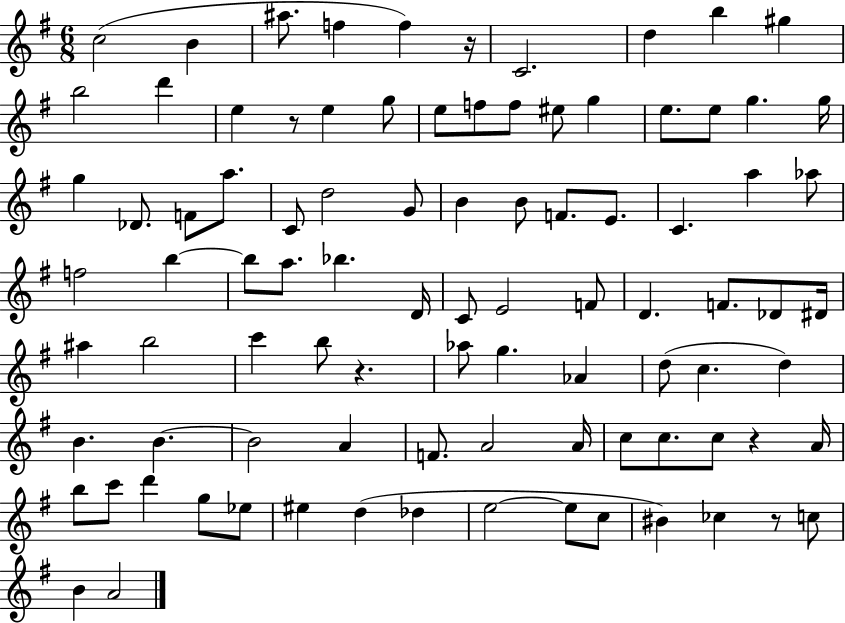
C5/h B4/q A#5/e. F5/q F5/q R/s C4/h. D5/q B5/q G#5/q B5/h D6/q E5/q R/e E5/q G5/e E5/e F5/e F5/e E#5/e G5/q E5/e. E5/e G5/q. G5/s G5/q Db4/e. F4/e A5/e. C4/e D5/h G4/e B4/q B4/e F4/e. E4/e. C4/q. A5/q Ab5/e F5/h B5/q B5/e A5/e. Bb5/q. D4/s C4/e E4/h F4/e D4/q. F4/e. Db4/e D#4/s A#5/q B5/h C6/q B5/e R/q. Ab5/e G5/q. Ab4/q D5/e C5/q. D5/q B4/q. B4/q. B4/h A4/q F4/e. A4/h A4/s C5/e C5/e. C5/e R/q A4/s B5/e C6/e D6/q G5/e Eb5/e E#5/q D5/q Db5/q E5/h E5/e C5/e B#4/q Cb5/q R/e C5/e B4/q A4/h